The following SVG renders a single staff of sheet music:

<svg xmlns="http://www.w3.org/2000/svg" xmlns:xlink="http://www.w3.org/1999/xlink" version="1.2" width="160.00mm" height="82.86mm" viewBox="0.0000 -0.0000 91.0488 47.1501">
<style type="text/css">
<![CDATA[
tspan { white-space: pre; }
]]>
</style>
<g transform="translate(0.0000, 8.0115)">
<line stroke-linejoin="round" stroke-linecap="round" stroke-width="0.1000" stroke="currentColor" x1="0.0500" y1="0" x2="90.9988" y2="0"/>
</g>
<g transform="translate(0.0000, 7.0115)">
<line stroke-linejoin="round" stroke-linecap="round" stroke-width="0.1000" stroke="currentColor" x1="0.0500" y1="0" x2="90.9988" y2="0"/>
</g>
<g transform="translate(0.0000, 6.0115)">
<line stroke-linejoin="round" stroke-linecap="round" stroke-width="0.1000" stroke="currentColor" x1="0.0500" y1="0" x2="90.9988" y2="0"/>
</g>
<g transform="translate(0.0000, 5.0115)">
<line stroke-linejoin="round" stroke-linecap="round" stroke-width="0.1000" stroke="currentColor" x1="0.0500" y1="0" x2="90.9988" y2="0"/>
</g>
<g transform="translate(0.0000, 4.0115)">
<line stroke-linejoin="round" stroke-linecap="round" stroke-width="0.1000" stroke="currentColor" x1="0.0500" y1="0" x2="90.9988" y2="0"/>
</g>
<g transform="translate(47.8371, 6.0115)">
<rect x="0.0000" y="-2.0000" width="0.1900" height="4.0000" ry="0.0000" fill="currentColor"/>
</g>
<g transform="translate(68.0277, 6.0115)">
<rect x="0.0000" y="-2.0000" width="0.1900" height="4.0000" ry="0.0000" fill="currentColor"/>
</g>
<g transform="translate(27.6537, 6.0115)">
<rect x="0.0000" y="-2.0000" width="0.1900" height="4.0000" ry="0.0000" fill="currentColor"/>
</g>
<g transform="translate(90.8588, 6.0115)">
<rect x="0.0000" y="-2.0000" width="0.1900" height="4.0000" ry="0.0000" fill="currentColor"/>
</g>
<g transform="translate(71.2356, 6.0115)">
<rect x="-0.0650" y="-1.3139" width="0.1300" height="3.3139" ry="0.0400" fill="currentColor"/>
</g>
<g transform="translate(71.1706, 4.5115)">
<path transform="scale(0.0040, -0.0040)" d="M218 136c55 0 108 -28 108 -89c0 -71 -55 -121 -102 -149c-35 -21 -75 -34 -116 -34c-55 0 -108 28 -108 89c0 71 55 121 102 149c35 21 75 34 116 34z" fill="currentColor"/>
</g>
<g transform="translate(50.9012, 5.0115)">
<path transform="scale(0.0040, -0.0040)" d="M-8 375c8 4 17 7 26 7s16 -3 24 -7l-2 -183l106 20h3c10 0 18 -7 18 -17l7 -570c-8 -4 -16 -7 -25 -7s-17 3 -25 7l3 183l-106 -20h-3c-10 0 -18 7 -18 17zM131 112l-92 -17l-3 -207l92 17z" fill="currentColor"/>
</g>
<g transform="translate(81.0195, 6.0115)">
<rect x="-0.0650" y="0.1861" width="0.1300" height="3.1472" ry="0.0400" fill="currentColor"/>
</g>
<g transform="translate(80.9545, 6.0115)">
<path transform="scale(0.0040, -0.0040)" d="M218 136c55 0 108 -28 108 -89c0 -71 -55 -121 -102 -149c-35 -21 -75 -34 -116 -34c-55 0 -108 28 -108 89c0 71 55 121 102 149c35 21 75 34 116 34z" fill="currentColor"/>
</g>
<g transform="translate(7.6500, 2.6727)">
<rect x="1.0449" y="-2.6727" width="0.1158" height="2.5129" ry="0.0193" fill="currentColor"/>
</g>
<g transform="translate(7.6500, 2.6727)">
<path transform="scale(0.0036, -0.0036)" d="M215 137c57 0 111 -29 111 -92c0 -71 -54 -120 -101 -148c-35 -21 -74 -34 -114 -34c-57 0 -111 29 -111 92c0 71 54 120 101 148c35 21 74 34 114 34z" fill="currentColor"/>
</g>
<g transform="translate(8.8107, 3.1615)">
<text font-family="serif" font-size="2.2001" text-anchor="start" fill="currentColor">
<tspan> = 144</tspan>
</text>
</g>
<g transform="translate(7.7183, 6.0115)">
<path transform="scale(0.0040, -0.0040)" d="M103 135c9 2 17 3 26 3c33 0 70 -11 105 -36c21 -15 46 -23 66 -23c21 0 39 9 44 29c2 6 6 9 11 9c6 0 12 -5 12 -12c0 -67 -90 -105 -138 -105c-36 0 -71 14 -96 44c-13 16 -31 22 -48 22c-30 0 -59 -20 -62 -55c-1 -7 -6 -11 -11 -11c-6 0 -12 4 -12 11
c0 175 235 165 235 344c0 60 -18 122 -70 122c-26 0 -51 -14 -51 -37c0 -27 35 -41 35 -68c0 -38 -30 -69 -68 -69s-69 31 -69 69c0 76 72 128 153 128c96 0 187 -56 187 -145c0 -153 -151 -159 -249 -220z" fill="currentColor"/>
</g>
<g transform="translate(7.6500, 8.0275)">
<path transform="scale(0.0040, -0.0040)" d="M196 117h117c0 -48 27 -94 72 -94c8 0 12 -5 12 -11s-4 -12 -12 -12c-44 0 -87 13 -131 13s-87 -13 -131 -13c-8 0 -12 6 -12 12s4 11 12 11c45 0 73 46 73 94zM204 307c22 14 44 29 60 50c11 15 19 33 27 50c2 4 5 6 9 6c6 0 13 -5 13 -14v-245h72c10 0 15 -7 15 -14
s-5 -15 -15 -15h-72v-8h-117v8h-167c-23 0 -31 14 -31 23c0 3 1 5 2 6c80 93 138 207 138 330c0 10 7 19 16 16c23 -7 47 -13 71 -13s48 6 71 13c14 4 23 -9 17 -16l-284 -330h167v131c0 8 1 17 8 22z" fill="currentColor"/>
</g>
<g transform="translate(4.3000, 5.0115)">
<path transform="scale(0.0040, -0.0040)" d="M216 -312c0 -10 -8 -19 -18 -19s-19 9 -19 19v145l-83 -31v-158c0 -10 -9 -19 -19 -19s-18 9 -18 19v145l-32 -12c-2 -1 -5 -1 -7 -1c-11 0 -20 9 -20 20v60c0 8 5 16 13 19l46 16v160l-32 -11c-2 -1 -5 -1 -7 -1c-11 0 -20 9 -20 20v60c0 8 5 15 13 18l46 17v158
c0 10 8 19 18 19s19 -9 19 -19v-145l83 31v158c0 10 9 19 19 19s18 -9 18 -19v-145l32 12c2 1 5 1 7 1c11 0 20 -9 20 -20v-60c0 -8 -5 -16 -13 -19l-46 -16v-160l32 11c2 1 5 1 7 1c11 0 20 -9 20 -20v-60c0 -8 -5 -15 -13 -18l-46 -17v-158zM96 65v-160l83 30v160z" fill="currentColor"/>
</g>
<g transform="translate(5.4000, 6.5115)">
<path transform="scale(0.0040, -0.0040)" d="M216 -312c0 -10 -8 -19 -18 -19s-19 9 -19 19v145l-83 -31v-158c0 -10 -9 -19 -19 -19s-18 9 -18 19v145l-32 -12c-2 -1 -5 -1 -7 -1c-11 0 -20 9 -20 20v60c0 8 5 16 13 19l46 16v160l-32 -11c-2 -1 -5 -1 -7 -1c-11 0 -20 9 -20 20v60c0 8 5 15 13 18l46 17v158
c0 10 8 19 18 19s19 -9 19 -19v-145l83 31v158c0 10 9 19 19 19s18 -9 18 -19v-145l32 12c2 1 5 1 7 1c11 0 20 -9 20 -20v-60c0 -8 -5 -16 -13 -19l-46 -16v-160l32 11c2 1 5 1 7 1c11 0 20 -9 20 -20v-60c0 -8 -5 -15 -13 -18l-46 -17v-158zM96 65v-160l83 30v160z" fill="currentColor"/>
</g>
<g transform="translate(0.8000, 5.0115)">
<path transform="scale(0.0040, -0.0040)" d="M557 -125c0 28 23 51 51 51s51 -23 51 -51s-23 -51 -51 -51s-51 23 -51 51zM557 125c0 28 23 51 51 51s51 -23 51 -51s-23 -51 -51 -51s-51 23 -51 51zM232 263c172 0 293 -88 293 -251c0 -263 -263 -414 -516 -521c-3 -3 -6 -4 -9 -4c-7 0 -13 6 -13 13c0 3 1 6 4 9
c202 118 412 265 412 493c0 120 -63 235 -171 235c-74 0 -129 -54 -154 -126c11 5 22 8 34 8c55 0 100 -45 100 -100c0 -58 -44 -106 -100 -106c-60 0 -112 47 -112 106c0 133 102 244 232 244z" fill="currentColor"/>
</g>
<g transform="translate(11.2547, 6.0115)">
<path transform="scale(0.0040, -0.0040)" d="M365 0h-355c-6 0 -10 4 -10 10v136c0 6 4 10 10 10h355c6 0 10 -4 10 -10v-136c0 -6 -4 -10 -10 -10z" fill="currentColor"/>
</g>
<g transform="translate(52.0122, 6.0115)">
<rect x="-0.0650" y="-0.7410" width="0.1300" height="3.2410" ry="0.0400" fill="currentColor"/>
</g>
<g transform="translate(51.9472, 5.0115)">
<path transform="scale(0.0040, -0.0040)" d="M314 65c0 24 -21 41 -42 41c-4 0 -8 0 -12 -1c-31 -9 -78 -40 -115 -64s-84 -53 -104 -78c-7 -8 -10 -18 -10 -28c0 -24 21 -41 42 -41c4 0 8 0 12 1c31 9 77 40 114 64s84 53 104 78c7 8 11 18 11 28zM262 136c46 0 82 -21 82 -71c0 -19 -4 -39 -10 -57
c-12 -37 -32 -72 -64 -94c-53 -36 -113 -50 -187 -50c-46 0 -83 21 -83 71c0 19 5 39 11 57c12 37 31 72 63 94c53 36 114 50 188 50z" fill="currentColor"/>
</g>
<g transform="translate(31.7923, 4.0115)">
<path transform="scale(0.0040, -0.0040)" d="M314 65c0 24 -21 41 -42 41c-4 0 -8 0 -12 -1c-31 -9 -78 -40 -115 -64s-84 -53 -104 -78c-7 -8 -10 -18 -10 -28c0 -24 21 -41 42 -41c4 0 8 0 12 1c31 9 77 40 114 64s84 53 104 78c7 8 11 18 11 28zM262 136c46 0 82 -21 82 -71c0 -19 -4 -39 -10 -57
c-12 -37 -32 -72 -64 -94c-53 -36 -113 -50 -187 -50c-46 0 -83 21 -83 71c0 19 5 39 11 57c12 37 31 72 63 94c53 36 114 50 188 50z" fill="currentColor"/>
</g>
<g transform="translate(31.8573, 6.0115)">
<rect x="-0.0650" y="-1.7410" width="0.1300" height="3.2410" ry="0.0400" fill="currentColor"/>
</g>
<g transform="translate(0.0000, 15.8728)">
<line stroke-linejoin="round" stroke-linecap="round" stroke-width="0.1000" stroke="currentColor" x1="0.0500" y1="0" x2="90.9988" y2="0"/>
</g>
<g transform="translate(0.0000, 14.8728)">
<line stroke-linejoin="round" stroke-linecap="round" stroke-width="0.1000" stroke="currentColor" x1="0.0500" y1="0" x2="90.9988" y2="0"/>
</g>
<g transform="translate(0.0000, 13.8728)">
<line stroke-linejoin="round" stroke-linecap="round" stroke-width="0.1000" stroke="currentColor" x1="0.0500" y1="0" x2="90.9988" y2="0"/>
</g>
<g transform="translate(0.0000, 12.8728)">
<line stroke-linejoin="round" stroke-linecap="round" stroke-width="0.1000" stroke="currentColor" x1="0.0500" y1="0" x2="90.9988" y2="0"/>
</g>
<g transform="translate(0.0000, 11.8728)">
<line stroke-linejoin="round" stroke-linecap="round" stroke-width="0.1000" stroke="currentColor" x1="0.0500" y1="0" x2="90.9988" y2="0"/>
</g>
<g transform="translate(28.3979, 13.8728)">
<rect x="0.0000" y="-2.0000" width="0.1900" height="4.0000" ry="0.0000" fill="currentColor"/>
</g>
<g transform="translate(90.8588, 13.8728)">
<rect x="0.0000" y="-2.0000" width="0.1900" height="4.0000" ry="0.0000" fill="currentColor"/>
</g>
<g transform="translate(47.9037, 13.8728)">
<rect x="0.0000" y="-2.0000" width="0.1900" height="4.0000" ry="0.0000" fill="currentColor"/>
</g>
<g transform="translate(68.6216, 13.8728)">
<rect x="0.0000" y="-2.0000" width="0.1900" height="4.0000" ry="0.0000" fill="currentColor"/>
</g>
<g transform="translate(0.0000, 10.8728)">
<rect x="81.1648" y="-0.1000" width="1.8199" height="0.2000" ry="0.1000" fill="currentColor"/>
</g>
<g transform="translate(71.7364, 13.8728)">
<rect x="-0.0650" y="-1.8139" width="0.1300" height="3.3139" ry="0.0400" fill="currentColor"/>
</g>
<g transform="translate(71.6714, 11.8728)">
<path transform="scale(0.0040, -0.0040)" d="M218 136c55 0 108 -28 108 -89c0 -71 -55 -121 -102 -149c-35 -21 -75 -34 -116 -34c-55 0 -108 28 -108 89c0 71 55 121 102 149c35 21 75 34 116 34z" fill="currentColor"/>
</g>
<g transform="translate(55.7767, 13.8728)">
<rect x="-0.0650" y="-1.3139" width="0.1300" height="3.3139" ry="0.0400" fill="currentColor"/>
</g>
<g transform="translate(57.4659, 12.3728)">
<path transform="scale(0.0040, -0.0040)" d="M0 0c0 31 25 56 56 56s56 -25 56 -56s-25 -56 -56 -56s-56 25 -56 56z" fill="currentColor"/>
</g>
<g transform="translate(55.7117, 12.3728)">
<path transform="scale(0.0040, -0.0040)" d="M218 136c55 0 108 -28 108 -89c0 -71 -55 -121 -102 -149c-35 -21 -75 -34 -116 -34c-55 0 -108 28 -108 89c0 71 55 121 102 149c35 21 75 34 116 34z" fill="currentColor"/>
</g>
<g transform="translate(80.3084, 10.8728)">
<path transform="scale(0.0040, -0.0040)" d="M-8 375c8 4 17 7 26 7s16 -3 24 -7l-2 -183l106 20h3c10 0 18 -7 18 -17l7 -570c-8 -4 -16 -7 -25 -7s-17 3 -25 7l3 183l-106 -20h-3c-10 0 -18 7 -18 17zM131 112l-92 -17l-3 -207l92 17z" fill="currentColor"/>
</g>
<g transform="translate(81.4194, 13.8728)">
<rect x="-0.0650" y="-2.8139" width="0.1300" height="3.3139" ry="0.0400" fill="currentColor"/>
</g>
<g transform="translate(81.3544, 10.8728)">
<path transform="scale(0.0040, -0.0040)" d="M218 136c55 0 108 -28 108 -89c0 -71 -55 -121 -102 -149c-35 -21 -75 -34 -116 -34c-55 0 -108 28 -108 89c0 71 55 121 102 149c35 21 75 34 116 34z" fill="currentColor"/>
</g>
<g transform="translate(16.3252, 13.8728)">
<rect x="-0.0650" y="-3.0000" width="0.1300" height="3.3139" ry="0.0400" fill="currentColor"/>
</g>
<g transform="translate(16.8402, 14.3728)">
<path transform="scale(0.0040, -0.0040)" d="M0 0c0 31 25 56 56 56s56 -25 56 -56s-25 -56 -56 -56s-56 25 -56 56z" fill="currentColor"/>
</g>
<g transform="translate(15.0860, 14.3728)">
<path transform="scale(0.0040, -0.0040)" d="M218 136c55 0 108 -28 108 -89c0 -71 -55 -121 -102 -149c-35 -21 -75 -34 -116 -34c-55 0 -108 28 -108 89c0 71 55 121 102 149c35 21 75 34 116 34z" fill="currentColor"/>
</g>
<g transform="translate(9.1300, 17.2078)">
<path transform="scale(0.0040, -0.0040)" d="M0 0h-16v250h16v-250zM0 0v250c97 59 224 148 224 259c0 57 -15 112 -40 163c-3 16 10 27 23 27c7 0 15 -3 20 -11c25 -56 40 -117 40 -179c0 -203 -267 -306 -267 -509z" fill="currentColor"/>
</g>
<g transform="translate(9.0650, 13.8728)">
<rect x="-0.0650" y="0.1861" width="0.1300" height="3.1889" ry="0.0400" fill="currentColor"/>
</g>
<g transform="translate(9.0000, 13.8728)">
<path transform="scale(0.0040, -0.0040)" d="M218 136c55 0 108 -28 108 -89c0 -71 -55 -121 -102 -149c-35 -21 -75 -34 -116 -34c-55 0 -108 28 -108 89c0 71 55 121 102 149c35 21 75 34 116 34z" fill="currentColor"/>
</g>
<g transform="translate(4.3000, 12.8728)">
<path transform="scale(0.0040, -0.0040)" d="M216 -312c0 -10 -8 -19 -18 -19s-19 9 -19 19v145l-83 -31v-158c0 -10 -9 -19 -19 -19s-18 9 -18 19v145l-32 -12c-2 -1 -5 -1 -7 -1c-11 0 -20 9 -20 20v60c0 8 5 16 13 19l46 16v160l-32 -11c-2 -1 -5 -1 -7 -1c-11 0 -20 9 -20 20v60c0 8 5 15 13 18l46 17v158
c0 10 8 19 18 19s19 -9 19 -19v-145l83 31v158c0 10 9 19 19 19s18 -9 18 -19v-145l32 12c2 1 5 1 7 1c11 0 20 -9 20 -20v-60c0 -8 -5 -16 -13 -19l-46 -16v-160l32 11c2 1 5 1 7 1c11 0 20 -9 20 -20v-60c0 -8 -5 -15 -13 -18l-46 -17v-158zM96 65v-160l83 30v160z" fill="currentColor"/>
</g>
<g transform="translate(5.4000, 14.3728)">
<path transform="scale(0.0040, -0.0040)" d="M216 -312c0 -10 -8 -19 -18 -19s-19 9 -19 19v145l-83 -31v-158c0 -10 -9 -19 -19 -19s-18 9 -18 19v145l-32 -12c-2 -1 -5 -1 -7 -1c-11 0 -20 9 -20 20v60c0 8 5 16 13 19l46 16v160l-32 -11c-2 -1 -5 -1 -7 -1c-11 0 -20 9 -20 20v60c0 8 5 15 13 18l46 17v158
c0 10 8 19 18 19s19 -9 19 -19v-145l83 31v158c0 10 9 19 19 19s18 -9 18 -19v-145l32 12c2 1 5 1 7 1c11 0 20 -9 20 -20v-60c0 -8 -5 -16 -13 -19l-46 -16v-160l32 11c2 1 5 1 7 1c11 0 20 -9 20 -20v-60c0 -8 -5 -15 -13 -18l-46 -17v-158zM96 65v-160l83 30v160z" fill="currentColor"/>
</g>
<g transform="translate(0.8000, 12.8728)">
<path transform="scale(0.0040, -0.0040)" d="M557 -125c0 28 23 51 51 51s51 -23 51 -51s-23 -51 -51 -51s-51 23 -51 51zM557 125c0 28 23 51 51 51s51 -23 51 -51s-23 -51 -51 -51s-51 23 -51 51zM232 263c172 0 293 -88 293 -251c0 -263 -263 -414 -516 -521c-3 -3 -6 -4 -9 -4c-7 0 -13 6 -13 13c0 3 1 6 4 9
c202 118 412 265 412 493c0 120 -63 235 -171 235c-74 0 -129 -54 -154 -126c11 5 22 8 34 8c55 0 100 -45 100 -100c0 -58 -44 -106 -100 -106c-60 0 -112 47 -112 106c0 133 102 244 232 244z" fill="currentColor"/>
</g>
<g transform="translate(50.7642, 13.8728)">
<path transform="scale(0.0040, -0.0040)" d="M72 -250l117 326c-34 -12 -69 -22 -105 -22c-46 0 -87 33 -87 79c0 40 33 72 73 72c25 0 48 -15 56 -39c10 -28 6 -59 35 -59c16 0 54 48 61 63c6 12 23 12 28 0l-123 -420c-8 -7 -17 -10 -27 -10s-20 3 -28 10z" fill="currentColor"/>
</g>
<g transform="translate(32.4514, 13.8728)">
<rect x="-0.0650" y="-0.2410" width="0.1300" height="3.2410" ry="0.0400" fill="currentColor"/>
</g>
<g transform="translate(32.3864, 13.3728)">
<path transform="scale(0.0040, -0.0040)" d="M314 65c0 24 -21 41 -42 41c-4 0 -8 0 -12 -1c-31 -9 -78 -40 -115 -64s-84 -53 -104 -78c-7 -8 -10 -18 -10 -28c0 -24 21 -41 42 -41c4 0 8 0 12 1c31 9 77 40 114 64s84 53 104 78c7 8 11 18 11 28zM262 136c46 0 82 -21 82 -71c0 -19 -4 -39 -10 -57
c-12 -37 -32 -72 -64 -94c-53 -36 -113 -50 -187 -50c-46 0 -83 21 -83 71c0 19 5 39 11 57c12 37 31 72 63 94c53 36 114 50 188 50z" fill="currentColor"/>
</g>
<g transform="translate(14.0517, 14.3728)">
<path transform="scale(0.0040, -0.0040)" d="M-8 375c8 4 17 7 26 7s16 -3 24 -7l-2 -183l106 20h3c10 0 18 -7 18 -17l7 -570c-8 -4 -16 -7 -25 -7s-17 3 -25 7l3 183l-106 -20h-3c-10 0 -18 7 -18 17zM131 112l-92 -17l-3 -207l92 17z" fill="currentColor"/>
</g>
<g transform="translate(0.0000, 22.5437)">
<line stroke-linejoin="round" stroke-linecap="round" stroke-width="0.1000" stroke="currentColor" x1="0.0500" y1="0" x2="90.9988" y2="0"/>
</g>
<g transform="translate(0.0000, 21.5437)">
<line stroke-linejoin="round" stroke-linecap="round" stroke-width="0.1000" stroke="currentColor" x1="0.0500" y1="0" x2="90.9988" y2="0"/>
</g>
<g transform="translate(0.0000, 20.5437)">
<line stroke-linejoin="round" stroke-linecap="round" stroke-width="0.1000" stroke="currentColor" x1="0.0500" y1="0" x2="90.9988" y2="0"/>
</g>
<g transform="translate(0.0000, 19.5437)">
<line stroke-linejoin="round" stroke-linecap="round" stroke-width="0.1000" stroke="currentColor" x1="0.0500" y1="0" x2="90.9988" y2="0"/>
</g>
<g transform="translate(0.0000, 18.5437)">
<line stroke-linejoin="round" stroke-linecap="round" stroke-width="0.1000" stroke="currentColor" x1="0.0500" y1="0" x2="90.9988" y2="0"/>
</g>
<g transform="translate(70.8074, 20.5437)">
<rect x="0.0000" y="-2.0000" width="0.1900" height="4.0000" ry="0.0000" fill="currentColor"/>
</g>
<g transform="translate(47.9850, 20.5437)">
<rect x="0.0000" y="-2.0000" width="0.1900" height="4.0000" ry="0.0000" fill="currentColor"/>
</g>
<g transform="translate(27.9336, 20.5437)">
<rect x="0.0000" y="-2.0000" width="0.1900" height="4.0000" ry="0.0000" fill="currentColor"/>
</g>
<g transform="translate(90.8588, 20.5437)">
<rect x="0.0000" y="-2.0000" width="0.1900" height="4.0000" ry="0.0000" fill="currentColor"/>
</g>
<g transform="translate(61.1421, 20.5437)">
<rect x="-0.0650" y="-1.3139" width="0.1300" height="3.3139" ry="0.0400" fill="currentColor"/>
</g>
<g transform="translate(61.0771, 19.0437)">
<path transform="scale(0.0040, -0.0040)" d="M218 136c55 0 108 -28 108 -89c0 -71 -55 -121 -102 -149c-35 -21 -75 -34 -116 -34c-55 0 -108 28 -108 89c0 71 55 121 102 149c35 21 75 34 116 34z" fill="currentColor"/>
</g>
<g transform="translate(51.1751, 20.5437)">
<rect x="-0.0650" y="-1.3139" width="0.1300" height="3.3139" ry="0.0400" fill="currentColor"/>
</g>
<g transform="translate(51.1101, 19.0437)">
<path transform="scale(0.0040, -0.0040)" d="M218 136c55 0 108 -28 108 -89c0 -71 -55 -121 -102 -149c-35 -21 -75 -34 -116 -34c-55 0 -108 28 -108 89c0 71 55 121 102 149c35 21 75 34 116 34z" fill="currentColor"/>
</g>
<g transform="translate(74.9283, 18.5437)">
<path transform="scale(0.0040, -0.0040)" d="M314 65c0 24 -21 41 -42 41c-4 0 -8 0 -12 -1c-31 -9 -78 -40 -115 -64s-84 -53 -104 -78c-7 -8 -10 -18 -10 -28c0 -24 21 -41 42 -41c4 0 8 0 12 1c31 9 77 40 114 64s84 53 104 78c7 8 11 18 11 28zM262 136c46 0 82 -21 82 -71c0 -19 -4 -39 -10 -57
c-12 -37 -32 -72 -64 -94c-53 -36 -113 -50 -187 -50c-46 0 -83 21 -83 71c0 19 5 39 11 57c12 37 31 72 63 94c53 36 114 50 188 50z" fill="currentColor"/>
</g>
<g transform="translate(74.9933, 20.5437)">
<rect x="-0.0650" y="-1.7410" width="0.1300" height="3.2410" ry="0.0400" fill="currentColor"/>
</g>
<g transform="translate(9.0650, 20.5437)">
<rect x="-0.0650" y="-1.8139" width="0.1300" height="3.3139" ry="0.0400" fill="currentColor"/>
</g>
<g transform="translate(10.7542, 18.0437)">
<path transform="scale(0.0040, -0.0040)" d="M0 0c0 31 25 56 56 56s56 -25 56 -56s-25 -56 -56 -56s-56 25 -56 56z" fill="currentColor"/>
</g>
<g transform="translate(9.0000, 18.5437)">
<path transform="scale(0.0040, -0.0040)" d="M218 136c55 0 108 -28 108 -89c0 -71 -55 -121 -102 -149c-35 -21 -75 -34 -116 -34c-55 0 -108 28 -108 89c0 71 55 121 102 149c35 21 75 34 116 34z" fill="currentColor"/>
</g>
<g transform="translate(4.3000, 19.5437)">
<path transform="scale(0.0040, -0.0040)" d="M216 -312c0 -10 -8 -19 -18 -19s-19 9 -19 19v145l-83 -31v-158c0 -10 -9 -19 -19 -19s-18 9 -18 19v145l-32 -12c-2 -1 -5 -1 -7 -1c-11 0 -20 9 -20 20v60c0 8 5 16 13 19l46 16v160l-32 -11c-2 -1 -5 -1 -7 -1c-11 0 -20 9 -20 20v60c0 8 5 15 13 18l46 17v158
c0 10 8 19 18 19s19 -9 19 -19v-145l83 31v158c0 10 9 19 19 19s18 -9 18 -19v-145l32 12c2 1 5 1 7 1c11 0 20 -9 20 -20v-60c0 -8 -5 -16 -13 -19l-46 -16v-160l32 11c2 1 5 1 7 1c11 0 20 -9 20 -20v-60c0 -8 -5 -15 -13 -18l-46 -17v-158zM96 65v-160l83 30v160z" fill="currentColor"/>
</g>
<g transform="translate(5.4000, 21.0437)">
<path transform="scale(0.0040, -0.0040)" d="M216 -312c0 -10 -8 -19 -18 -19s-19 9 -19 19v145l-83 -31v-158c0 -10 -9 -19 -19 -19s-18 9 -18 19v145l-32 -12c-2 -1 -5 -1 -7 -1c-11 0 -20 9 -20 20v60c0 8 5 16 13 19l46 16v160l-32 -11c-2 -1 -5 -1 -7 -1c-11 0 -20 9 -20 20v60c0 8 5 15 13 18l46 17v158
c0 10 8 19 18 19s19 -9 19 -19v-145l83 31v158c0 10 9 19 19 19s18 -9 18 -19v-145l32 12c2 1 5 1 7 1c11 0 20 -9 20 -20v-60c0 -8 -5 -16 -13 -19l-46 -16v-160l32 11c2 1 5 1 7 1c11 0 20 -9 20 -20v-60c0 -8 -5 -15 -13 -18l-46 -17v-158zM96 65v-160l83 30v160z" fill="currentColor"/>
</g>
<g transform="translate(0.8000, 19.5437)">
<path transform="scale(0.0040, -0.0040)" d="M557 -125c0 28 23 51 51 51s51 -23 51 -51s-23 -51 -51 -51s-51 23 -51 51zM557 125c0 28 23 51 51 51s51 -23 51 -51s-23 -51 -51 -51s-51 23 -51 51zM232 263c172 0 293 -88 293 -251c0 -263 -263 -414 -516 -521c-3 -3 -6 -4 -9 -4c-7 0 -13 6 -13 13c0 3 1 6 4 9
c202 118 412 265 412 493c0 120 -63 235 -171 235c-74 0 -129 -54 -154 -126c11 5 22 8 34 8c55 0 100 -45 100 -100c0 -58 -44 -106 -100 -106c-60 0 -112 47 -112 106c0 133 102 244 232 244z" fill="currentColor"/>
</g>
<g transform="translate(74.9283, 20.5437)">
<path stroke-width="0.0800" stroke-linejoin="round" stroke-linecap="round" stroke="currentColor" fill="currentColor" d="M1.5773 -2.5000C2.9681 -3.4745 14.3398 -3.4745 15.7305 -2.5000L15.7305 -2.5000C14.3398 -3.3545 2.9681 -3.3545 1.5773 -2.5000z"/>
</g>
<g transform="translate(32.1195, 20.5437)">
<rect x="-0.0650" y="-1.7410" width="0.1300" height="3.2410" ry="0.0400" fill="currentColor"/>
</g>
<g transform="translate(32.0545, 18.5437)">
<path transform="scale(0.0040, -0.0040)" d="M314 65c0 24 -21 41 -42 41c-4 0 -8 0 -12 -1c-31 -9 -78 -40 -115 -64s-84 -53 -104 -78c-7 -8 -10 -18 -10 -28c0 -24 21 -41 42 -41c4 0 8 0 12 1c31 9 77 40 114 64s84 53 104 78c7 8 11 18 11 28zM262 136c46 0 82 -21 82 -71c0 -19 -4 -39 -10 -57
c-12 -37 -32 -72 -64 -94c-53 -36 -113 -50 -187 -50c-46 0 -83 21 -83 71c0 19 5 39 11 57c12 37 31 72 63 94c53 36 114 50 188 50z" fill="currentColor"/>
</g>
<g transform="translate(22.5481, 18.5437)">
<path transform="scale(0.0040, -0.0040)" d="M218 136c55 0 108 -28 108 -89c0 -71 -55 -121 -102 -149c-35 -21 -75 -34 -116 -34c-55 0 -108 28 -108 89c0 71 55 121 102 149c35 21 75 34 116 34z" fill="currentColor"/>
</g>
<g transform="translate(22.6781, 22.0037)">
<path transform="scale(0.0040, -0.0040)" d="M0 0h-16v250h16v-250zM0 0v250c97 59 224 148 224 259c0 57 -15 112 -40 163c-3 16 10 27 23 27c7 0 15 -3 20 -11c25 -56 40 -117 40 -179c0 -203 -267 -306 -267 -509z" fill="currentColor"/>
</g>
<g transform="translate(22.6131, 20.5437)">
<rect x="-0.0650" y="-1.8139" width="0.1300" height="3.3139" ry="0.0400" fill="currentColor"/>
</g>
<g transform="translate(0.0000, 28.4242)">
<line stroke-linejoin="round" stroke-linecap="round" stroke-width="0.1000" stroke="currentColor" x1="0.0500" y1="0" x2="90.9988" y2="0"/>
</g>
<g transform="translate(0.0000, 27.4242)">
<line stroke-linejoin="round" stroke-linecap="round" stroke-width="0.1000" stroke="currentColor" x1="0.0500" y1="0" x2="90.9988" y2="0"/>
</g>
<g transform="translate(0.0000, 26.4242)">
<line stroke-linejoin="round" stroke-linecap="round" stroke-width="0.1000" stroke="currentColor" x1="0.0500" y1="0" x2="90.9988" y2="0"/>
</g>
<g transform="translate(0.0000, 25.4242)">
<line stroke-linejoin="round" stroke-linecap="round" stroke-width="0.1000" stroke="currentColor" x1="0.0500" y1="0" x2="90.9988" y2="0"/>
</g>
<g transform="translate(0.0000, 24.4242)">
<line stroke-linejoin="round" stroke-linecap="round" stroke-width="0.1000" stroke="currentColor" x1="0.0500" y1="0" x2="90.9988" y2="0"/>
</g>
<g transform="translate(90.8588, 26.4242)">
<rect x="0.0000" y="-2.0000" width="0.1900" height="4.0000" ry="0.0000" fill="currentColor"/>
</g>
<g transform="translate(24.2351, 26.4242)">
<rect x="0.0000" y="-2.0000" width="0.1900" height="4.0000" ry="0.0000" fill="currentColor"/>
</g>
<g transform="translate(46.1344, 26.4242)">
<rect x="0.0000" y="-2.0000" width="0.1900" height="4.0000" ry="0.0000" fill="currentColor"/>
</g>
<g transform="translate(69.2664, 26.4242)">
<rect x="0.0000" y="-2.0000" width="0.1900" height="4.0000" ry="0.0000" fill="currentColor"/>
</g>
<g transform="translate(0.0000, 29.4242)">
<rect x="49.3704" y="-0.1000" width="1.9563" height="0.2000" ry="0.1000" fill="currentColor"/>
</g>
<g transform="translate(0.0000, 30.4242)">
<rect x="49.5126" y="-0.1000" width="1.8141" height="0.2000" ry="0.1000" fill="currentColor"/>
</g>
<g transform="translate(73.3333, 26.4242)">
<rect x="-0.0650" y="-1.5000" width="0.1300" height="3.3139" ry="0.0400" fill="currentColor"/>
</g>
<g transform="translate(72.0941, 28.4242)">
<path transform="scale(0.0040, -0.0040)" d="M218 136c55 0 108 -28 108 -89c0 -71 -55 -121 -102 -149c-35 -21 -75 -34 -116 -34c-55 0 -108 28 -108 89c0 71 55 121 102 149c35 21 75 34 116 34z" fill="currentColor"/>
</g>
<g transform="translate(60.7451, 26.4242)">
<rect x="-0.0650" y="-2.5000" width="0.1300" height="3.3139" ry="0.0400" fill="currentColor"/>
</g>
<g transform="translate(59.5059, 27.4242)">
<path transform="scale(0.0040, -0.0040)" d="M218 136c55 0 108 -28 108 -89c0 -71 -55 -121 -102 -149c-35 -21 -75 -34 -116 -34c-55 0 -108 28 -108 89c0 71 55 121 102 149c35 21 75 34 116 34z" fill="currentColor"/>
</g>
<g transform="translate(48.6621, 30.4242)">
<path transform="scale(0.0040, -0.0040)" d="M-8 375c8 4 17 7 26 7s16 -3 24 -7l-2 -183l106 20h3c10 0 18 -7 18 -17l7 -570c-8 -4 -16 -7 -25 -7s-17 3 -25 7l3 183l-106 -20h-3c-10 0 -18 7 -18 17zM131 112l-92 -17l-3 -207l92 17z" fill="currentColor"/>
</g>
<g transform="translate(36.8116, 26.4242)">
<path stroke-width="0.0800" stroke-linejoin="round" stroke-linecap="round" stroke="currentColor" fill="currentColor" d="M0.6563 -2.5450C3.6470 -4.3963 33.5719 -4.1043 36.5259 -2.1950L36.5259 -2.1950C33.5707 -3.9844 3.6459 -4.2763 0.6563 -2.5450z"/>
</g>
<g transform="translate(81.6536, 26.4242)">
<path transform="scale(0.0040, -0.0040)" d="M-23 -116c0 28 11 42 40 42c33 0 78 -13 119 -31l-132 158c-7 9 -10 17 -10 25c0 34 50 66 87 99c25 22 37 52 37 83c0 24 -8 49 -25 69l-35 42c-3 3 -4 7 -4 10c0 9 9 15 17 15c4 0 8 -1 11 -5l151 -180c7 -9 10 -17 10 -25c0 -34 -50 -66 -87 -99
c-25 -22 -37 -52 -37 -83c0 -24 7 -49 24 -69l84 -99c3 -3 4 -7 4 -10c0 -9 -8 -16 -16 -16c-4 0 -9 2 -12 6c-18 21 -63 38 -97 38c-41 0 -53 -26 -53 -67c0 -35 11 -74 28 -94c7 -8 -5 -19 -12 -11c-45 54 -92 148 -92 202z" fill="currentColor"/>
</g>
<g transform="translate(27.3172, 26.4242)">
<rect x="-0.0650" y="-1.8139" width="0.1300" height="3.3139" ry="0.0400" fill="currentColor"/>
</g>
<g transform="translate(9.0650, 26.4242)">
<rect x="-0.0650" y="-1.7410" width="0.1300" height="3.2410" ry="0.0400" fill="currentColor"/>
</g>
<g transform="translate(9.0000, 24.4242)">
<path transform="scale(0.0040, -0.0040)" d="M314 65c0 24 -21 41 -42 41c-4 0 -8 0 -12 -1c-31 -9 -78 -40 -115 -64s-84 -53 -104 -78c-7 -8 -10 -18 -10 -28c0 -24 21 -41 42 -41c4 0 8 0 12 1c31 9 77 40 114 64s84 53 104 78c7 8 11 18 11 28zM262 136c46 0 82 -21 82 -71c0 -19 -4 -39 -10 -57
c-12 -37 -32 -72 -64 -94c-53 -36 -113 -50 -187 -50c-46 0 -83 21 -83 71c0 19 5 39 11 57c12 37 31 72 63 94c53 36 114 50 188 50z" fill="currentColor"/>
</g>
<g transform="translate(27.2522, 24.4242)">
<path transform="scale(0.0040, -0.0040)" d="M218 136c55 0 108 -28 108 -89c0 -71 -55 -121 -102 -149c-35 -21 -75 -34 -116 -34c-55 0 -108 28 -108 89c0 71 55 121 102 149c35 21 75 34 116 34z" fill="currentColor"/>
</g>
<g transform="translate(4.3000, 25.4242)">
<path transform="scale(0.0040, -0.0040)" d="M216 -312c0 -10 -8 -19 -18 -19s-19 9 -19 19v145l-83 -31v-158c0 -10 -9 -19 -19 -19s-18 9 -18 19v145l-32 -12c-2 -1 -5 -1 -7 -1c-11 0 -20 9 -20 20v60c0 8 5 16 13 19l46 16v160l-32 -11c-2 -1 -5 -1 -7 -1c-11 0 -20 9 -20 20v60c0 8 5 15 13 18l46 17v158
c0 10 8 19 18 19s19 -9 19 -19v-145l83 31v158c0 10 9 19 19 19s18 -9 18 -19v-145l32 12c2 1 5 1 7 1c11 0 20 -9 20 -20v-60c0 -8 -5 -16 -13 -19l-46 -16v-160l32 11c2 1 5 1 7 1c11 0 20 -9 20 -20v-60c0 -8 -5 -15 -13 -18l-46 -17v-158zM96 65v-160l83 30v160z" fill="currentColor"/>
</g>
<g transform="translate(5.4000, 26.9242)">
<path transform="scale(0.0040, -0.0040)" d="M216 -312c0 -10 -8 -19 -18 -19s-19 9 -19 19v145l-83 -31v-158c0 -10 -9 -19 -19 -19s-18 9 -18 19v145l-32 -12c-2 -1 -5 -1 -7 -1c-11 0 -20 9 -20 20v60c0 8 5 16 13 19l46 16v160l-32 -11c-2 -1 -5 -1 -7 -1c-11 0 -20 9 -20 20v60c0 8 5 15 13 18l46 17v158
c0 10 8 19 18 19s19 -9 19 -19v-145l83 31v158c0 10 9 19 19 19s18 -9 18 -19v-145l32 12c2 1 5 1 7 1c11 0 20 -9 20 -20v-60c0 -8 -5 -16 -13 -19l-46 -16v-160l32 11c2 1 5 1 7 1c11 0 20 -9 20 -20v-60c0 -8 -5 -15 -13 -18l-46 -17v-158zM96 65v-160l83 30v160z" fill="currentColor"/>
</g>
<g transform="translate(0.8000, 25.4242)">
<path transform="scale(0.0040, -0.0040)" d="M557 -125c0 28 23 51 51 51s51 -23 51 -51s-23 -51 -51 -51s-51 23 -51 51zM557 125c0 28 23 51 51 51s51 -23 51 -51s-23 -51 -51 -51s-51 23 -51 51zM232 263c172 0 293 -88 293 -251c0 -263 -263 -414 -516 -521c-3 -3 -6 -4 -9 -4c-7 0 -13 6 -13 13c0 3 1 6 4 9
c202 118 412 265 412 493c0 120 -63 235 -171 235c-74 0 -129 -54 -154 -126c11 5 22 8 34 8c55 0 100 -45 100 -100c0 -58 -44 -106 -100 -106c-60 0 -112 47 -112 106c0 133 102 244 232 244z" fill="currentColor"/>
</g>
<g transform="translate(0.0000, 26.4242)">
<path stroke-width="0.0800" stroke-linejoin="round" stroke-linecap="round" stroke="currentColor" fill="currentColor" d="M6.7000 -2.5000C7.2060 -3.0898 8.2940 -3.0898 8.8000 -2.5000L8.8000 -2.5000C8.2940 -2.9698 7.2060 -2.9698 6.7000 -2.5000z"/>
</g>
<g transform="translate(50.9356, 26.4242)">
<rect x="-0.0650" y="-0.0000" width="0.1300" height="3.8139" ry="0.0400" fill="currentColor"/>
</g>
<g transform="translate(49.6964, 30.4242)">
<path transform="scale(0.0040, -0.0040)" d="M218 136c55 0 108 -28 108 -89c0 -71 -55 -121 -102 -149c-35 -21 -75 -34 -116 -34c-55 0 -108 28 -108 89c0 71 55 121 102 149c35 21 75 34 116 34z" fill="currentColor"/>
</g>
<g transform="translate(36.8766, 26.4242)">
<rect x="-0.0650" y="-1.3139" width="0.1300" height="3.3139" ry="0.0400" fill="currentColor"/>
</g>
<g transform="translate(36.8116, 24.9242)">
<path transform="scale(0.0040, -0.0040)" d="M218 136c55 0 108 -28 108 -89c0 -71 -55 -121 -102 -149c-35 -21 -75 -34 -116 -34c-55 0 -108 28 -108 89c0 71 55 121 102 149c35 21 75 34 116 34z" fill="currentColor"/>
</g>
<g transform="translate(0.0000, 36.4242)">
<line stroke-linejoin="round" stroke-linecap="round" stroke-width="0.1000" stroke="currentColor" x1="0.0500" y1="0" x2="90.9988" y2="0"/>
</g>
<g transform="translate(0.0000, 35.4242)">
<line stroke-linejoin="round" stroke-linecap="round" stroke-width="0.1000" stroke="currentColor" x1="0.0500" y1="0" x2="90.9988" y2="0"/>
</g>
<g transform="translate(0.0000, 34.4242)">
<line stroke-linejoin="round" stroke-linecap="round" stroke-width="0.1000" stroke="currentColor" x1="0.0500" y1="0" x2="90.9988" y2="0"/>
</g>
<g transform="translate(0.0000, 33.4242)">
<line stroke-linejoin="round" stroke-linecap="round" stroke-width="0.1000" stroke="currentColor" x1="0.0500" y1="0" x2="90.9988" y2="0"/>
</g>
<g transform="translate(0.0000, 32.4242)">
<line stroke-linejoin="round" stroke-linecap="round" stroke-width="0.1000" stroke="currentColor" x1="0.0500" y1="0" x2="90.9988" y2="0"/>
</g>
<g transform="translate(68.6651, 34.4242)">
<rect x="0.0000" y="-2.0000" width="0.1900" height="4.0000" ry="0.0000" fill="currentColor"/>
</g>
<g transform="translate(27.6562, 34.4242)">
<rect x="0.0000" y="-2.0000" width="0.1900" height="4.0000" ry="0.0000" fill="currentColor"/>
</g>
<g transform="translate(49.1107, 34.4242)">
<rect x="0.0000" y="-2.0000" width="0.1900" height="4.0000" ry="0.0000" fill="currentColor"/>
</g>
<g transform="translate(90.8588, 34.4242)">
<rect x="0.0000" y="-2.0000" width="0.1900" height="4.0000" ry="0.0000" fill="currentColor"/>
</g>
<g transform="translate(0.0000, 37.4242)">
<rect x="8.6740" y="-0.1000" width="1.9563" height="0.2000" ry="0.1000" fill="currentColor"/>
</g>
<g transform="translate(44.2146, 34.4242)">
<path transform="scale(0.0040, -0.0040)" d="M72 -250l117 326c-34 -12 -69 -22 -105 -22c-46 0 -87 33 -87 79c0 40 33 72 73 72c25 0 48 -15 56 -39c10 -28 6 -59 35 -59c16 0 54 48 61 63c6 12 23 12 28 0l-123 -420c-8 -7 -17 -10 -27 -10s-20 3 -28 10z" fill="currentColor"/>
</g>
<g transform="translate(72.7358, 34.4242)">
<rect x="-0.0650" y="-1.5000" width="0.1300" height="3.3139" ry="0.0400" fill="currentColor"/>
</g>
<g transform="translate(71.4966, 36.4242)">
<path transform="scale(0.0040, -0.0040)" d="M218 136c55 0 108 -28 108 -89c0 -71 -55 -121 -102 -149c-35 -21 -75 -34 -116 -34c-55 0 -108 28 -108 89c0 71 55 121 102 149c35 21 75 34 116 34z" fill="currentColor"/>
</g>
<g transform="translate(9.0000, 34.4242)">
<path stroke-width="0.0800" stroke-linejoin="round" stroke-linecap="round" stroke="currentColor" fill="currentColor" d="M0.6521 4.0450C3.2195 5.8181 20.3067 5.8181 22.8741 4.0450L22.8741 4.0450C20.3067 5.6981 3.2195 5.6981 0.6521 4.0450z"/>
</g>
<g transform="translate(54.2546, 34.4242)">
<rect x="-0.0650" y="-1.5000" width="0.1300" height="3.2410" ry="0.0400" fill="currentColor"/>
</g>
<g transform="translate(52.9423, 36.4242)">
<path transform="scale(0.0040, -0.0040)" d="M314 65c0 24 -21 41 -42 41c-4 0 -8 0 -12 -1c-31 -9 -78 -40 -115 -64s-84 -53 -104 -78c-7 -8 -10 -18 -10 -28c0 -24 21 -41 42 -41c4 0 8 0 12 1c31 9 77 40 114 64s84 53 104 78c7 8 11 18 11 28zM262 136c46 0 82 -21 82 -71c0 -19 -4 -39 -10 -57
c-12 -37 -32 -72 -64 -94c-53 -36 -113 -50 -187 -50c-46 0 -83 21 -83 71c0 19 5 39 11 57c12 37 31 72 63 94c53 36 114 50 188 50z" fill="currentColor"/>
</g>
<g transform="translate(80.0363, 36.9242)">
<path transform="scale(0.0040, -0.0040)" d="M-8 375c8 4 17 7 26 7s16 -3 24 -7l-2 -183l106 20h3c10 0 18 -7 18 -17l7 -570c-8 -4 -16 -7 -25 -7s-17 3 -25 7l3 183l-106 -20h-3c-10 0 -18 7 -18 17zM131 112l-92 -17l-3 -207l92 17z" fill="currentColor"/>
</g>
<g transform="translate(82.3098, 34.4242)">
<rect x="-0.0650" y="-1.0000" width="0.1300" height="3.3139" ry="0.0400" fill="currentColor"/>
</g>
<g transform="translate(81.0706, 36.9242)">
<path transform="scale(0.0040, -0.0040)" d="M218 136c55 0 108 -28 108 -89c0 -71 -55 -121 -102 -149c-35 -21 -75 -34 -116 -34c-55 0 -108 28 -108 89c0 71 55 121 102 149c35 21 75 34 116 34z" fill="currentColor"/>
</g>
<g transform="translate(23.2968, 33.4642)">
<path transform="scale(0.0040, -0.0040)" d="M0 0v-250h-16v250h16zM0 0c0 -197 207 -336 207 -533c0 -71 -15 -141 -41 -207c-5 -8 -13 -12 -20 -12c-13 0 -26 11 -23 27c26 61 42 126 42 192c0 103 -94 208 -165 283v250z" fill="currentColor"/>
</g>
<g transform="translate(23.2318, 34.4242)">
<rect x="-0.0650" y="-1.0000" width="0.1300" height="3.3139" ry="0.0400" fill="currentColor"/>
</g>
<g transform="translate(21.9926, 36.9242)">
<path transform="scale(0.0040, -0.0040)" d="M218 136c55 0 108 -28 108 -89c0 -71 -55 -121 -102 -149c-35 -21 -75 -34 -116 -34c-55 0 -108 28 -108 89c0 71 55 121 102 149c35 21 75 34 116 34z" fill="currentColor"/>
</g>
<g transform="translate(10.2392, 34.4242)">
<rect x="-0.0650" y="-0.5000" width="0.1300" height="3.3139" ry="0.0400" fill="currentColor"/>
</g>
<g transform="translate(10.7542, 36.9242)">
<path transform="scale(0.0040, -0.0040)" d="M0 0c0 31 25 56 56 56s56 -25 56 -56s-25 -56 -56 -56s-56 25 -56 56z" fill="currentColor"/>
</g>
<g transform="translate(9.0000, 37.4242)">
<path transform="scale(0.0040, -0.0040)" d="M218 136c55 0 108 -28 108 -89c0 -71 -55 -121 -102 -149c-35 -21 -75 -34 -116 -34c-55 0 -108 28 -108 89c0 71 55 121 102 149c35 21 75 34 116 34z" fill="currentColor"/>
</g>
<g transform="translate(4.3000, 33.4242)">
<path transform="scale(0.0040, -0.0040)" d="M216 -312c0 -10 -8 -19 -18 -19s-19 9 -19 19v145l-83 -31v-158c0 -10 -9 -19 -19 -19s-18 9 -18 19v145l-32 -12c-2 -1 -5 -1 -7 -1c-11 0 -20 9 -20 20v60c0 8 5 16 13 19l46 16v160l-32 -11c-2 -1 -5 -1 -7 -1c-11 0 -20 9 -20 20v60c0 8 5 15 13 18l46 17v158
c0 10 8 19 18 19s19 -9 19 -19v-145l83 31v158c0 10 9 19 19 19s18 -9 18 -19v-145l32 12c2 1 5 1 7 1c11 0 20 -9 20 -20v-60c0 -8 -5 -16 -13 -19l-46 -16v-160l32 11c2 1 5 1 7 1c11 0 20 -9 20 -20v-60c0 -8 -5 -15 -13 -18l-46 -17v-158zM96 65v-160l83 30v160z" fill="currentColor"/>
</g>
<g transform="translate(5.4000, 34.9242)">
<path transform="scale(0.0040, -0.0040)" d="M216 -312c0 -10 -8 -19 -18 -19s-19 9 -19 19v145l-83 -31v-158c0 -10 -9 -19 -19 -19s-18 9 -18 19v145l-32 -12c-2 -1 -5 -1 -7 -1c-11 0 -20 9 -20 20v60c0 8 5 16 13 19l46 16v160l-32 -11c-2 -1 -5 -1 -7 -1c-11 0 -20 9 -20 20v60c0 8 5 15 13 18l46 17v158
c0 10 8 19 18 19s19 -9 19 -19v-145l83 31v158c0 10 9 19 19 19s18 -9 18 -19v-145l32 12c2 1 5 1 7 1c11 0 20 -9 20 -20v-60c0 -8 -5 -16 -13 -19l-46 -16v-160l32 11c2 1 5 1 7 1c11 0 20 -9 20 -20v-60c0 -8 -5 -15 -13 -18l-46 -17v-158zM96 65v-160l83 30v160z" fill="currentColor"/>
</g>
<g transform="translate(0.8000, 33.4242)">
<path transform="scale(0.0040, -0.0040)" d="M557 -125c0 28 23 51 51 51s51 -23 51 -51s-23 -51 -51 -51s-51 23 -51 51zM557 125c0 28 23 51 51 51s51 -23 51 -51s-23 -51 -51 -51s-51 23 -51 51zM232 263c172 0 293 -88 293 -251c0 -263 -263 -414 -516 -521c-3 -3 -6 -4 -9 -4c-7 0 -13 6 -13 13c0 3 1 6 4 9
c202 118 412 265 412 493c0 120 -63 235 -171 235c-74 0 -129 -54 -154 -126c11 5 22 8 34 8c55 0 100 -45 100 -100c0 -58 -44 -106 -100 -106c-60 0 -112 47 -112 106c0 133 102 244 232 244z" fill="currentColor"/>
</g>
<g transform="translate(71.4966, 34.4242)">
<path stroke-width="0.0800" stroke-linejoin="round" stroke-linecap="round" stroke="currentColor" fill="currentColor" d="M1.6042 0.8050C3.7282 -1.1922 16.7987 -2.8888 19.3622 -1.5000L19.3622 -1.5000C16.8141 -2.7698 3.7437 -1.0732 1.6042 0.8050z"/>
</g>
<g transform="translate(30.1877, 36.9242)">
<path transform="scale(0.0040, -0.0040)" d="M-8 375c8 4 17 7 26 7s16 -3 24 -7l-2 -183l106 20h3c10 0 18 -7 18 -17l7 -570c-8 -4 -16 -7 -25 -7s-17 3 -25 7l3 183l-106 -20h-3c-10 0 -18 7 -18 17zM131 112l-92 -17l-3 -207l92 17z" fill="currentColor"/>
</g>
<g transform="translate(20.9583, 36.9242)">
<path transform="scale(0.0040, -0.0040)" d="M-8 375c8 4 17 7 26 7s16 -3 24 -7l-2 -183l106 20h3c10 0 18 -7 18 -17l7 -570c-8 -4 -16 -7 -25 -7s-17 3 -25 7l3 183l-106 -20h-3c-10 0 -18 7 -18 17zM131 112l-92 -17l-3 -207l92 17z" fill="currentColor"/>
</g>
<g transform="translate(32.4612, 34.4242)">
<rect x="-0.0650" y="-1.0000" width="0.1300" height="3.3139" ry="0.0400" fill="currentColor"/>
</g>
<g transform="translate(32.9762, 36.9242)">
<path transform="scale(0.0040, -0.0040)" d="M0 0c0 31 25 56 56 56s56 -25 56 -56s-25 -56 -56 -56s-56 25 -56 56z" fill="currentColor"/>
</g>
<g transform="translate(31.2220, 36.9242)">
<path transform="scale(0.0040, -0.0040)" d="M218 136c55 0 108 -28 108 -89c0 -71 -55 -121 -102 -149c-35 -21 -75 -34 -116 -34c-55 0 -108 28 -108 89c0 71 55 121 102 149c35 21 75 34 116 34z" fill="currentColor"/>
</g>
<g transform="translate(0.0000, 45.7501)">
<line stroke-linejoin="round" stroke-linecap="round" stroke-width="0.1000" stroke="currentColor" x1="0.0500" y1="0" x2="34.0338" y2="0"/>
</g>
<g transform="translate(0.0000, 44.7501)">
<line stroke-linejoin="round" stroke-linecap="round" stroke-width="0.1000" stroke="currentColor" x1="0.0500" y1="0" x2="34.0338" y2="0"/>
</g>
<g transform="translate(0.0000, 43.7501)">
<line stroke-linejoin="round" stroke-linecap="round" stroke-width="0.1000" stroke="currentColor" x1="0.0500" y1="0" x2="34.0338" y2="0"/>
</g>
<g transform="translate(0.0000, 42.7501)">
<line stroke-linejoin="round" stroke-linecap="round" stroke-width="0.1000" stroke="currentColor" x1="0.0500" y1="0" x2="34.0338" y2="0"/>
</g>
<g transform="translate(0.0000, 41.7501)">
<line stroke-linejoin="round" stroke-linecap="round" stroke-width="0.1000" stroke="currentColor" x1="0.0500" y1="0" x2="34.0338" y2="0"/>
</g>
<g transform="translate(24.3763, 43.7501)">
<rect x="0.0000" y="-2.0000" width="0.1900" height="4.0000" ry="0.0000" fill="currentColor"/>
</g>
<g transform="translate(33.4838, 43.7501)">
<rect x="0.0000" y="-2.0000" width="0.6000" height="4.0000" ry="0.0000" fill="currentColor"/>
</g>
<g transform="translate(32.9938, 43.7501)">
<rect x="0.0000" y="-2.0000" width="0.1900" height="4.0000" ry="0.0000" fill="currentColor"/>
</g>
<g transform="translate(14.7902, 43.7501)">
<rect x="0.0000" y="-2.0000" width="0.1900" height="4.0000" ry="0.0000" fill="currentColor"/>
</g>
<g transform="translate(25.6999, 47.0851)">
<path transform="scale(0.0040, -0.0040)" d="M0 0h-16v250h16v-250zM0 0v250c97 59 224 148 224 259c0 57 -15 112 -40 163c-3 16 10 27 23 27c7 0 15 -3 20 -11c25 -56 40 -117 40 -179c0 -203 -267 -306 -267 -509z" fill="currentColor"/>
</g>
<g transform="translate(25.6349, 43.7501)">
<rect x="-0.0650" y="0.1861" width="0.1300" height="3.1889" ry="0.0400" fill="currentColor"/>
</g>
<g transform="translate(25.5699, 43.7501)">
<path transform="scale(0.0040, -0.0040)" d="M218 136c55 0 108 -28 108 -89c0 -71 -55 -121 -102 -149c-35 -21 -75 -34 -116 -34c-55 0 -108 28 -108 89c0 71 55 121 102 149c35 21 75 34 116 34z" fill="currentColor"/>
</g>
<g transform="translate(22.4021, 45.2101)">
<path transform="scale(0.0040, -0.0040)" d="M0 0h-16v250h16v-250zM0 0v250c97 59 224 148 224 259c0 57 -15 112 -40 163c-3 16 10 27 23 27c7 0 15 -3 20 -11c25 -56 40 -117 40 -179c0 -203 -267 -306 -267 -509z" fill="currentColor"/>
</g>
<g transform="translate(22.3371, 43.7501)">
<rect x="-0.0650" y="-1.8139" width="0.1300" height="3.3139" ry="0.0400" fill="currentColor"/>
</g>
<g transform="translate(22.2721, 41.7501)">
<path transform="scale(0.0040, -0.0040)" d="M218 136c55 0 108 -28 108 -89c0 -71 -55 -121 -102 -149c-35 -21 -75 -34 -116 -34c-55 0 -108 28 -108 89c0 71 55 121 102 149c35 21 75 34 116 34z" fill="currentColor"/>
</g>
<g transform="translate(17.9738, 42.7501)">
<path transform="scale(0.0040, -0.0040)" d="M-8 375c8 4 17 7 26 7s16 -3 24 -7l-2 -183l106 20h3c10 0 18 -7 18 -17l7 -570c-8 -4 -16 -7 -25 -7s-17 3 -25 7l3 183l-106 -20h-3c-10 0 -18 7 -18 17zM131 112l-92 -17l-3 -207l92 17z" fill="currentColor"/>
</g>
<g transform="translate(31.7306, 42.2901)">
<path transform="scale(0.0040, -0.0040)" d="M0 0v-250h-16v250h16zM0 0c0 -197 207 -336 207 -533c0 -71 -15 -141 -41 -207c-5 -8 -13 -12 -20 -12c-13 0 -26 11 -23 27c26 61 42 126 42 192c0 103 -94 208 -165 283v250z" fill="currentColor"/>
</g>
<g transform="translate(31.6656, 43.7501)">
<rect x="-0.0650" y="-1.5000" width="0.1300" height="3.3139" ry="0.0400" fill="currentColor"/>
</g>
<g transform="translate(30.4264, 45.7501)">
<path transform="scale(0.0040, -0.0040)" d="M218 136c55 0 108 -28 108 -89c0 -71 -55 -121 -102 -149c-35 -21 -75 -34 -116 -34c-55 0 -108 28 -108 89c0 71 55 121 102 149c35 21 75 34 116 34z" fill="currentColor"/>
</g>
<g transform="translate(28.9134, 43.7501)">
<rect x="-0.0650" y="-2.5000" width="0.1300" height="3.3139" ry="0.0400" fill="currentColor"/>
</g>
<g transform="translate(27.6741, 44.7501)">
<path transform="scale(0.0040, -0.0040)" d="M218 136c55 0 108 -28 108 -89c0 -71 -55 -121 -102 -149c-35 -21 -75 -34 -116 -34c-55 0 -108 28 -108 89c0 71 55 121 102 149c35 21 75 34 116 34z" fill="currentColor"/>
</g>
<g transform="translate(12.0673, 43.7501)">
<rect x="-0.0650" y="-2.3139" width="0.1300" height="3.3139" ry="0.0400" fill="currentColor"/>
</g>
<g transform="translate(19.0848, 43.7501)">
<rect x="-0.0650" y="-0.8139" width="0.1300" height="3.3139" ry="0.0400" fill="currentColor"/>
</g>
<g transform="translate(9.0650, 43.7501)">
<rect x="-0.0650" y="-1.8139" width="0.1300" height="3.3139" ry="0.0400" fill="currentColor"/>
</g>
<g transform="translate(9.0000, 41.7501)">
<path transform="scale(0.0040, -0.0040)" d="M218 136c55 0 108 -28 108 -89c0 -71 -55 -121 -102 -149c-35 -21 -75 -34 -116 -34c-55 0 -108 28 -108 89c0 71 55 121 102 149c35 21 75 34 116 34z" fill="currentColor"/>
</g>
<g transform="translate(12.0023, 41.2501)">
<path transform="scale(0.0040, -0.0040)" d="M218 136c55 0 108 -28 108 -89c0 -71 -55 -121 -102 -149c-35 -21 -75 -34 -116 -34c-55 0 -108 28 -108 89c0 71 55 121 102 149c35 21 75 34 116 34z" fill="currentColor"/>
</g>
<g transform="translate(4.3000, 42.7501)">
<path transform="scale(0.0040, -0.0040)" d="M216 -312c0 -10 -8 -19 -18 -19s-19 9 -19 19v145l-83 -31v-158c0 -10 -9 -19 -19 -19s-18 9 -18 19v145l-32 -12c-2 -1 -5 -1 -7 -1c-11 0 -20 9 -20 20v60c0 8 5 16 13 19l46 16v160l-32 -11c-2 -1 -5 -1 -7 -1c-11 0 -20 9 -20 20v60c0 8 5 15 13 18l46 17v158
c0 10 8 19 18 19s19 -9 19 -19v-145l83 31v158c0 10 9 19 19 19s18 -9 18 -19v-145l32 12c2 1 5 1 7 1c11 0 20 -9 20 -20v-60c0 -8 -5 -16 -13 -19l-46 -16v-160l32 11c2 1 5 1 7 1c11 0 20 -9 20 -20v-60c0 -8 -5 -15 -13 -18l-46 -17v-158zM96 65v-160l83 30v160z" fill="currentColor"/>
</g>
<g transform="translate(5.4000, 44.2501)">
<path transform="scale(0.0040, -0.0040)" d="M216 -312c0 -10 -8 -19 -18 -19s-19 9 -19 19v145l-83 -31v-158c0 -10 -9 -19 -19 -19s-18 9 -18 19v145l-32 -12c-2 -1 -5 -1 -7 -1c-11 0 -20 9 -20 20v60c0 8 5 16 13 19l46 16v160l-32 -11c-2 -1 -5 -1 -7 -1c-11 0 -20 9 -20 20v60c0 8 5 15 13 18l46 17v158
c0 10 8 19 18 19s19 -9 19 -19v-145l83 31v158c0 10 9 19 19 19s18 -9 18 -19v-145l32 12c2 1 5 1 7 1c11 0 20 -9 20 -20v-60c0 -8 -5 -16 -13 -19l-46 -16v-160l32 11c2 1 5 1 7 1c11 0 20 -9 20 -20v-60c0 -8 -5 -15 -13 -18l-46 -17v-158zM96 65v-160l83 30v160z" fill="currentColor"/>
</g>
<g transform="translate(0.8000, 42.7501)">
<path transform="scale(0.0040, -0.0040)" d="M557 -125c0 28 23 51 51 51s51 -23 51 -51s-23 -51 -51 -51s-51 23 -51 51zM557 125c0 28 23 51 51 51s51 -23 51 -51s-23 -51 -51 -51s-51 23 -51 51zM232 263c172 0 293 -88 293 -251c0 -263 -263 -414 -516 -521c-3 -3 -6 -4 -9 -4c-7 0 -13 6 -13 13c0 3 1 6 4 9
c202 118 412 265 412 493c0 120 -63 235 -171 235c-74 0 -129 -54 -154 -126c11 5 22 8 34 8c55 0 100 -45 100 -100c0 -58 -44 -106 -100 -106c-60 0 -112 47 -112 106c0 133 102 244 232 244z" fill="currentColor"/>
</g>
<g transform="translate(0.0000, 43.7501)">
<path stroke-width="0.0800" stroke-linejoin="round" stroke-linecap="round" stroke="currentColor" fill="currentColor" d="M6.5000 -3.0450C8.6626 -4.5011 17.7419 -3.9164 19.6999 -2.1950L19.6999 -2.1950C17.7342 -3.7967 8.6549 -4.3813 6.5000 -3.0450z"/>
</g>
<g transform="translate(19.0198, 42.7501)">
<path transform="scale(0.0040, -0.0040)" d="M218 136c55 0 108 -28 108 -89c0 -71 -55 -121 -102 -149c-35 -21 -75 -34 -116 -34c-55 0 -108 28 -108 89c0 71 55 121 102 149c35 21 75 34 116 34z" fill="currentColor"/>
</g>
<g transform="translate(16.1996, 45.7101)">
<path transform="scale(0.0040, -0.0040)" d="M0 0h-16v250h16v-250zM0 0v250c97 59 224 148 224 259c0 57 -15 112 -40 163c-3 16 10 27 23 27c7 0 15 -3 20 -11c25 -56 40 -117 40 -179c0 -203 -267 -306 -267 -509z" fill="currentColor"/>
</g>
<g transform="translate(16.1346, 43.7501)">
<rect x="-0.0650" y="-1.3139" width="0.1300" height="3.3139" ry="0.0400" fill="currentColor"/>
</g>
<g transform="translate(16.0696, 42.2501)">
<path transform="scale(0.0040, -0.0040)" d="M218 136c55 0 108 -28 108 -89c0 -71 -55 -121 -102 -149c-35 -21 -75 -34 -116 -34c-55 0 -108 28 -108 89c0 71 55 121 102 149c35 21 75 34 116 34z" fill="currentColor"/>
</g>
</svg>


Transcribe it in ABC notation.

X:1
T:
M:2/4
L:1/8
Q:1/4=144
K:D clef=bass
z4 | A,4 | =F,4 | G,2 D,2 |
D, =C,3 | E,4 | z G,3 | A,2 =C2 |
A,3 A, | A,4 | G,2 G,2 | A,4- |
A,4 | A,2 (G,2 | =C,,2 B,,2 | G,,2) z2 |
(E,,3 =F,, | =F,,3) z | G,,4 | (G,,2 =F,,2 |
A,2 B,2 | G, =F,2) A, | D, B,,2 G,, |]